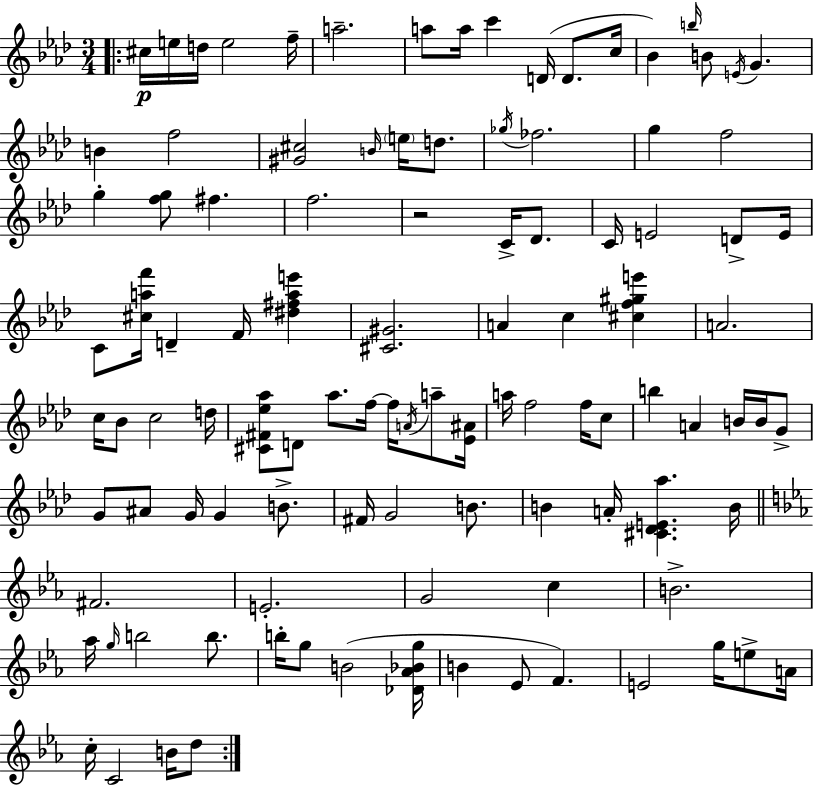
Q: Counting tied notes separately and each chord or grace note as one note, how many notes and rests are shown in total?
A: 105